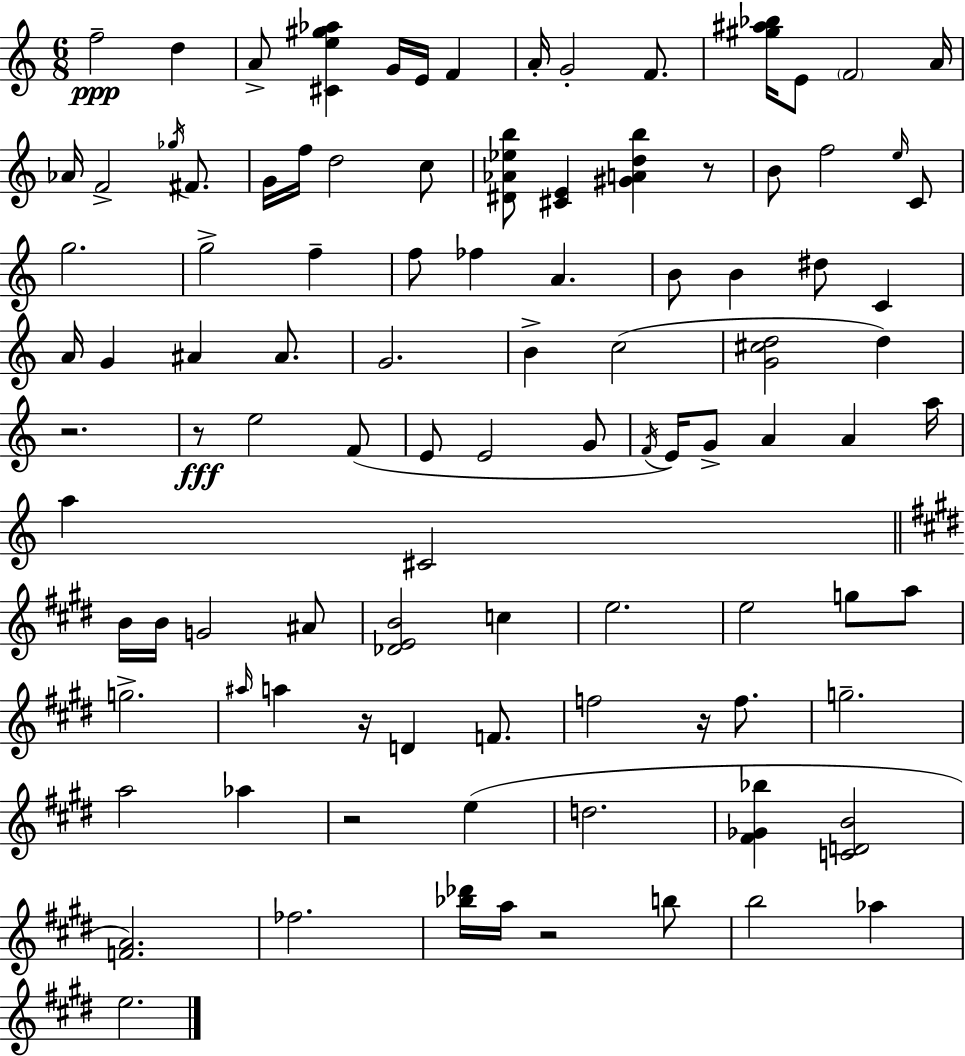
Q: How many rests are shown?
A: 7